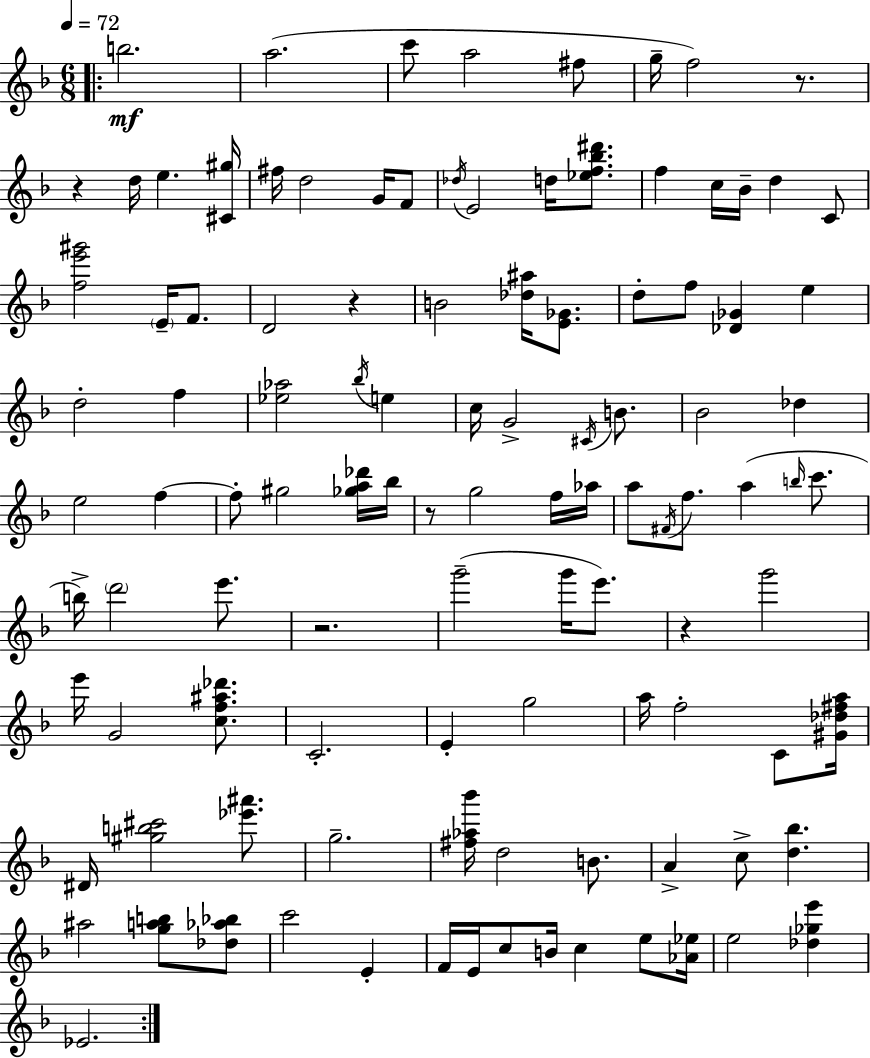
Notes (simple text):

B5/h. A5/h. C6/e A5/h F#5/e G5/s F5/h R/e. R/q D5/s E5/q. [C#4,G#5]/s F#5/s D5/h G4/s F4/e {Db5/s} E4/h D5/s [Eb5,F5,Bb5,D#6]/e. F5/q C5/s Bb4/s D5/q C4/e [F5,E6,G#6]/h E4/s F4/e. D4/h R/q B4/h [Db5,A#5]/s [E4,Gb4]/e. D5/e F5/e [Db4,Gb4]/q E5/q D5/h F5/q [Eb5,Ab5]/h {Bb5/s} E5/q C5/s G4/h {C#4/s} B4/e. Bb4/h Db5/q E5/h F5/q F5/e G#5/h [Gb5,A5,Db6]/s Bb5/s R/e G5/h F5/s Ab5/s A5/e {F#4/s} F5/e. A5/q {B5/s} C6/e. B5/s D6/h E6/e. R/h. G6/h G6/s E6/e. R/q G6/h E6/s G4/h [C5,F5,A#5,Db6]/e. C4/h. E4/q G5/h A5/s F5/h C4/e [G#4,Db5,F#5,A5]/s D#4/s [G#5,B5,C#6]/h [Eb6,A#6]/e. G5/h. [F#5,Ab5,Bb6]/s D5/h B4/e. A4/q C5/e [D5,Bb5]/q. A#5/h [G5,A5,B5]/e [Db5,Ab5,Bb5]/e C6/h E4/q F4/s E4/s C5/e B4/s C5/q E5/e [Ab4,Eb5]/s E5/h [Db5,Gb5,E6]/q Eb4/h.